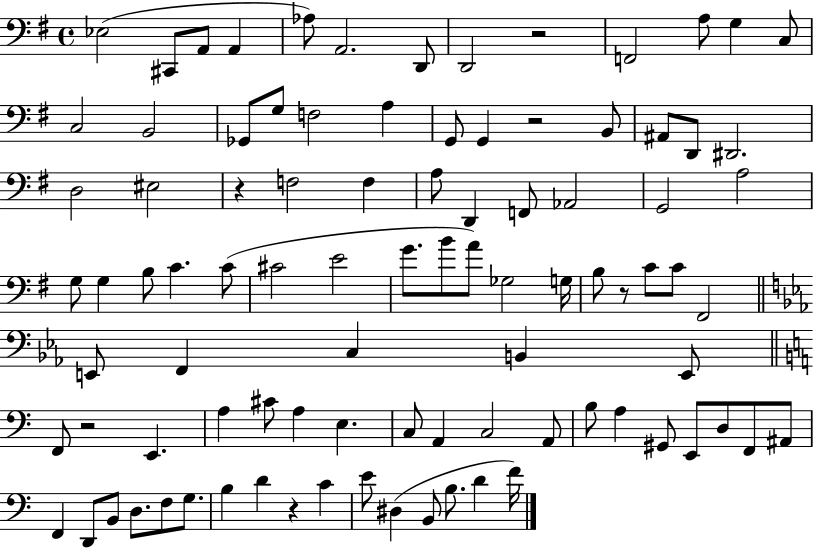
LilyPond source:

{
  \clef bass
  \time 4/4
  \defaultTimeSignature
  \key g \major
  ees2( cis,8 a,8 a,4 | aes8) a,2. d,8 | d,2 r2 | f,2 a8 g4 c8 | \break c2 b,2 | ges,8 g8 f2 a4 | g,8 g,4 r2 b,8 | ais,8 d,8 dis,2. | \break d2 eis2 | r4 f2 f4 | a8 d,4 f,8 aes,2 | g,2 a2 | \break g8 g4 b8 c'4. c'8( | cis'2 e'2 | g'8. b'8 a'8) ges2 g16 | b8 r8 c'8 c'8 fis,2 | \break \bar "||" \break \key ees \major e,8 f,4 c4 b,4 e,8 | \bar "||" \break \key c \major f,8 r2 e,4. | a4 cis'8 a4 e4. | c8 a,4 c2 a,8 | b8 a4 gis,8 e,8 d8 f,8 ais,8 | \break f,4 d,8 b,8 d8. f8 g8. | b4 d'4 r4 c'4 | e'8 dis4( b,8 b8. d'4 f'16) | \bar "|."
}